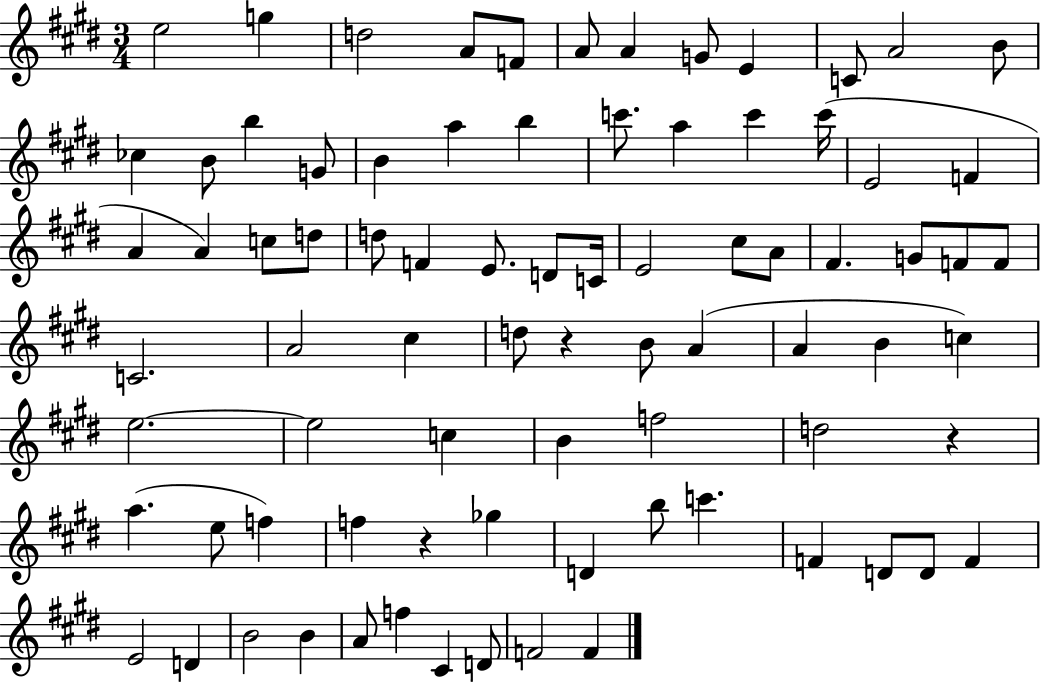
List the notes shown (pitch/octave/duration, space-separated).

E5/h G5/q D5/h A4/e F4/e A4/e A4/q G4/e E4/q C4/e A4/h B4/e Cb5/q B4/e B5/q G4/e B4/q A5/q B5/q C6/e. A5/q C6/q C6/s E4/h F4/q A4/q A4/q C5/e D5/e D5/e F4/q E4/e. D4/e C4/s E4/h C#5/e A4/e F#4/q. G4/e F4/e F4/e C4/h. A4/h C#5/q D5/e R/q B4/e A4/q A4/q B4/q C5/q E5/h. E5/h C5/q B4/q F5/h D5/h R/q A5/q. E5/e F5/q F5/q R/q Gb5/q D4/q B5/e C6/q. F4/q D4/e D4/e F4/q E4/h D4/q B4/h B4/q A4/e F5/q C#4/q D4/e F4/h F4/q